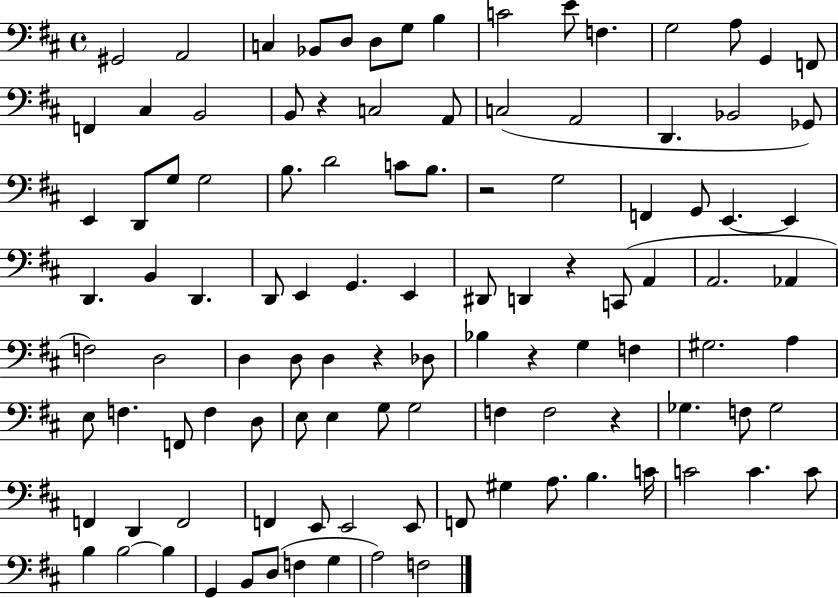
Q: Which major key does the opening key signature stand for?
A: D major